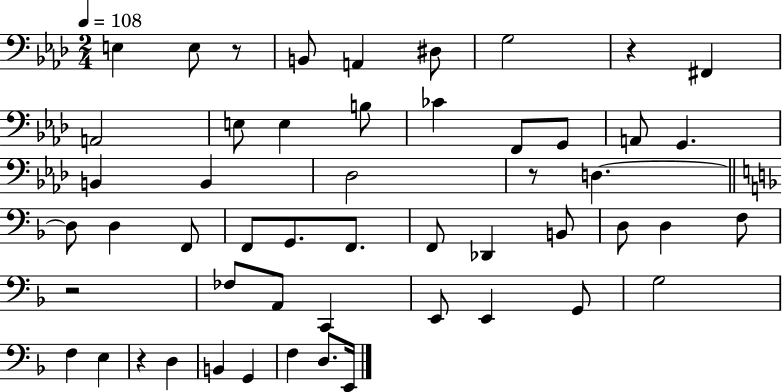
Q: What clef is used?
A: bass